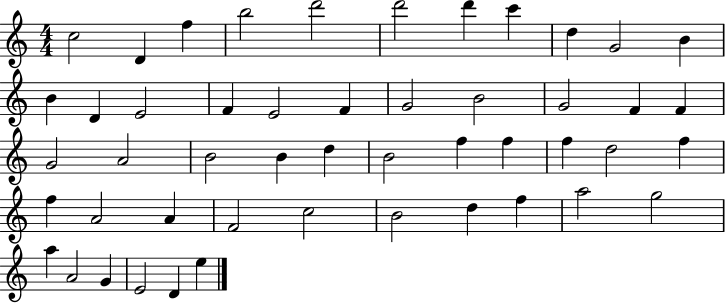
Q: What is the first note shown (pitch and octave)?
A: C5